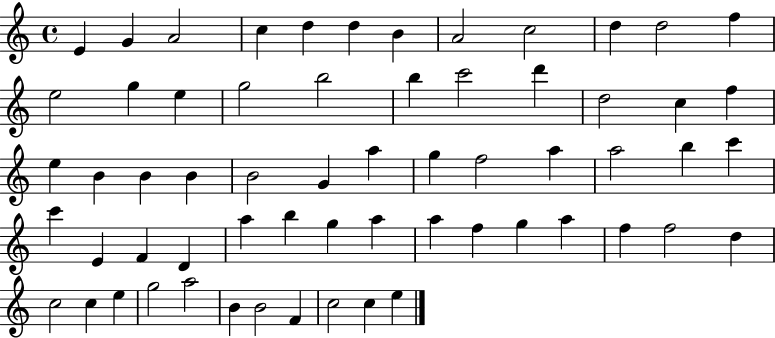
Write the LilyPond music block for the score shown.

{
  \clef treble
  \time 4/4
  \defaultTimeSignature
  \key c \major
  e'4 g'4 a'2 | c''4 d''4 d''4 b'4 | a'2 c''2 | d''4 d''2 f''4 | \break e''2 g''4 e''4 | g''2 b''2 | b''4 c'''2 d'''4 | d''2 c''4 f''4 | \break e''4 b'4 b'4 b'4 | b'2 g'4 a''4 | g''4 f''2 a''4 | a''2 b''4 c'''4 | \break c'''4 e'4 f'4 d'4 | a''4 b''4 g''4 a''4 | a''4 f''4 g''4 a''4 | f''4 f''2 d''4 | \break c''2 c''4 e''4 | g''2 a''2 | b'4 b'2 f'4 | c''2 c''4 e''4 | \break \bar "|."
}